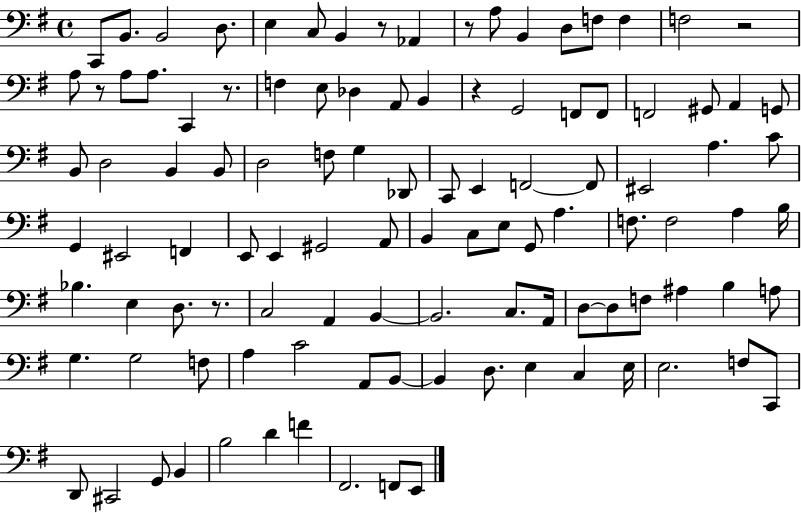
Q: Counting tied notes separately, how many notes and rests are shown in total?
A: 108